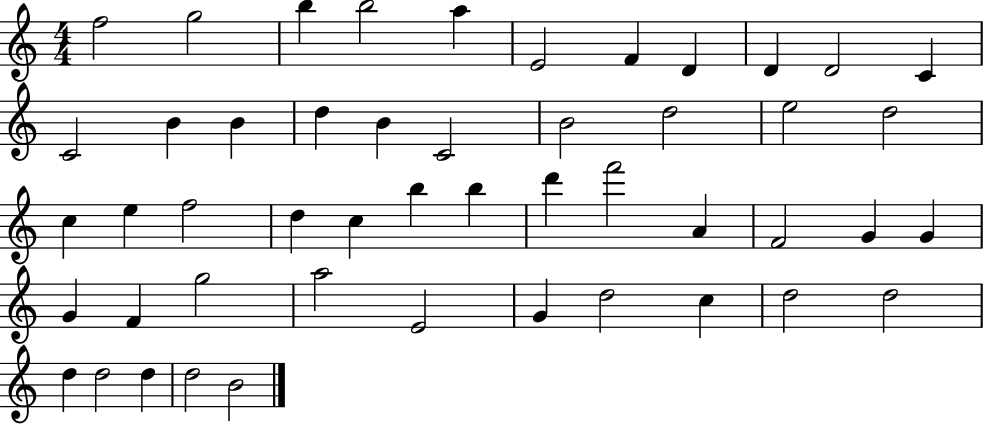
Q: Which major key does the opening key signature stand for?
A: C major